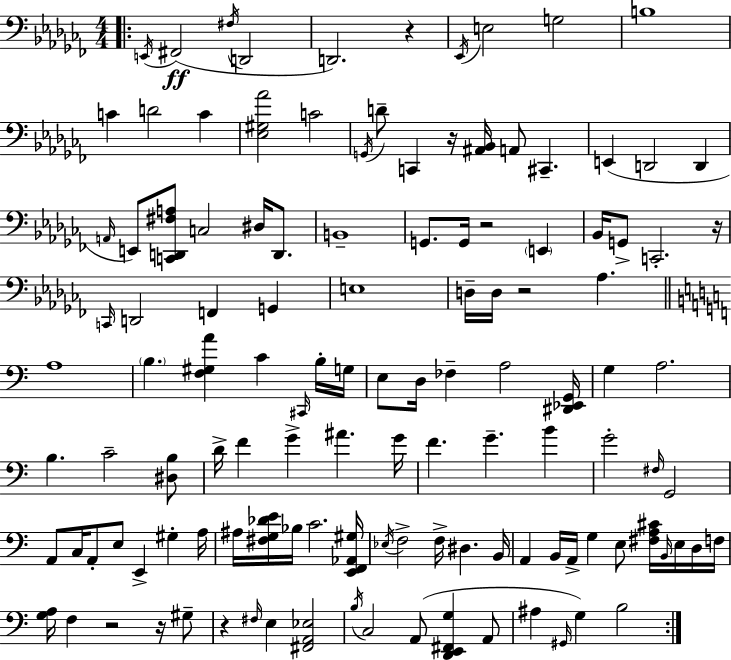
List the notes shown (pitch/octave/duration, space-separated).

{E2/s} F#2/h {F#3/s} D2/h D2/h. R/q {Eb2/s} E3/h G3/h B3/w C4/q D4/h C4/q [Eb3,G#3,Ab4]/h C4/h {G2/s} D4/e C2/q R/s [A#2,Bb2]/s A2/e C#2/q. E2/q D2/h D2/q {A2/s} E2/e [C2,D2,F#3,A3]/e C3/h D#3/s D2/e. B2/w G2/e. G2/s R/h E2/q Bb2/s G2/e C2/h. R/s {C2/s} D2/h F2/q G2/q E3/w D3/s D3/s R/h Ab3/q. A3/w B3/q. [F3,G#3,A4]/q C4/q {C#2/s} B3/s G3/s E3/e D3/s Fb3/q A3/h [D#2,Eb2,G2]/s G3/q A3/h. B3/q. C4/h [D#3,B3]/e D4/s F4/q G4/q A#4/q. G4/s F4/q. G4/q. B4/q G4/h {F#3/s} G2/h A2/e C3/s A2/e E3/e E2/q G#3/q A3/s A#3/s [F#3,G3,Db4,E4]/s Bb3/s C4/h. [E2,F2,Ab2,G#3]/s {Eb3/s} F3/h F3/s D#3/q. B2/s A2/q B2/s A2/s G3/q E3/e [F#3,A3,C#4]/s {B2/s} E3/s D3/s F3/s [G3,A3]/s F3/q R/h R/s G#3/e R/q {F#3/s} E3/q [F#2,A2,Eb3]/h {B3/s} C3/h A2/e [D2,E2,F#2,G3]/q A2/e A#3/q {G#2/s} G3/q B3/h